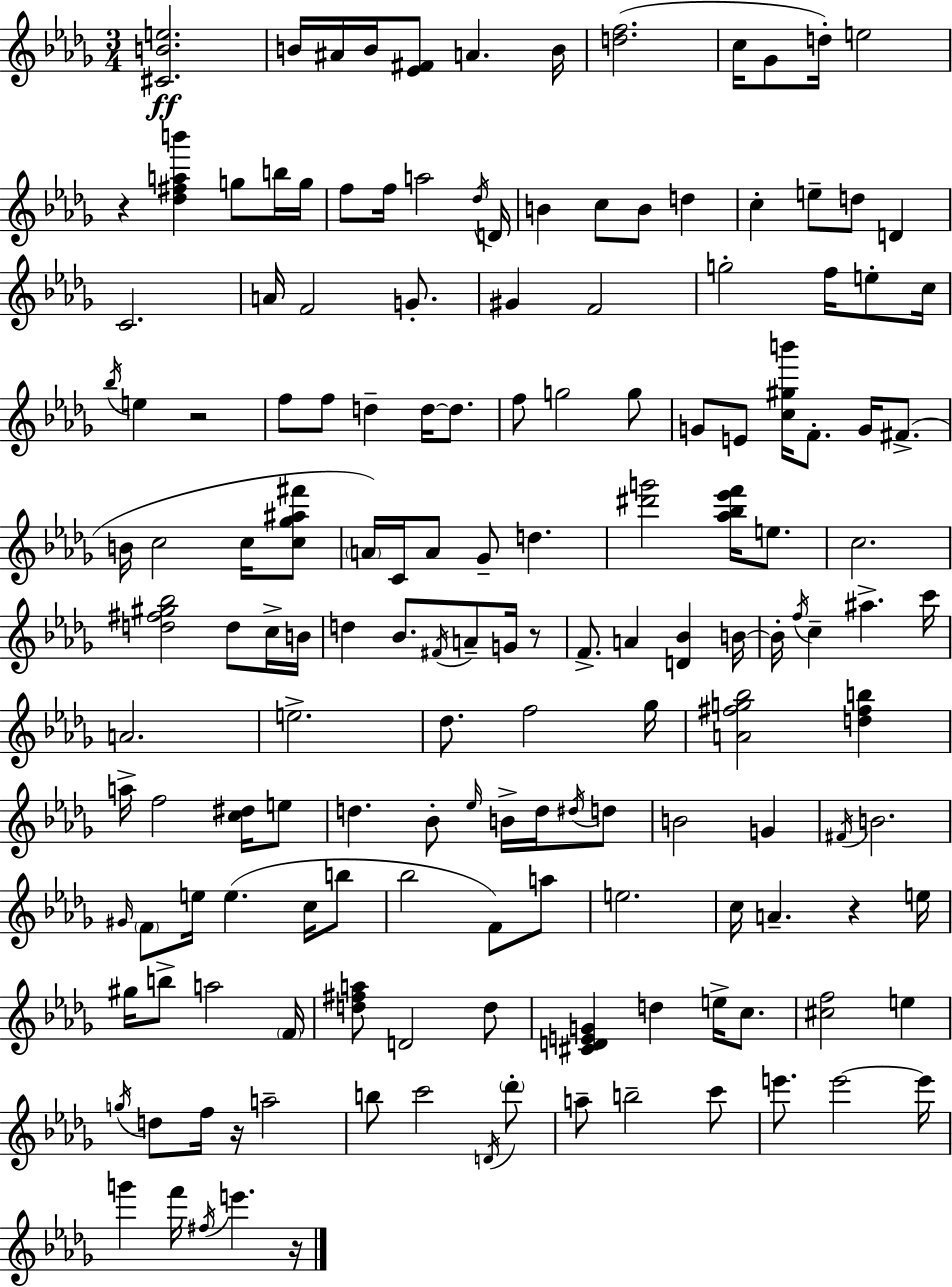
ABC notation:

X:1
T:
M:3/4
L:1/8
K:Bbm
!ff![^C=B=e]6 | =B/2 ^A/2 =B/2 [E^F] =A3 =B/2 | ([=df]6 | c/2 G .=d/2) =e4 |
z2 [d^f=a=b']2 =g =b/2 =g/2 | f f/2 =a4 {/d/2} =D/2 | =B2 c =B =d2 | .c2 !tenuto!=e =d =D2 |
C6 | =A/2 F4 .=G3/2 | ^G2 F4 | .=g4 f/2 .=e c/2 |
{/b/2} =e2 z4 | f f !tenuto!=d2 =d/2- =d3/2 | f =g4 =g | =G =E [c^g=b']/2 .F3/2 =G/2 (!accent!^F3/2 |
=B/2 c4 c/2 [cg^a^f'] | =A/2) C/2 =A !tenuto!G =d3 | [^d'=g']4 [abe'f']/2 =e3/2 | c6 |
[=d^f^gb]4 =d !accent!c/2 =B/2 | =d2 B3/2 {/^F/2} !tenuto!=A =G/2 z | !accent!F3/2 =A2 [=DB]2 =B/2- | .=B/2 {/f/2} !tenuto!c2 !accent!^a3 c'/2 |
=A6 | !accent!=e6 | d3/2 f4 g/2 | [=A^f=gb]4 [=d^f=b]2 |
!accent!=a/2 f4 [c^d]/2 =e | =d3 .B {e/2} !accent!=B/2 =d/2 {/^d/2} =d | =B4 =G2 | {/^F/2} =B6 |
{^G/2} F =e/2 (=e3 c/2 =b | b4 F) =a | =e6 | c/2 !tenuto!=A3 z2 =e/2 |
^g/2 !accent!=b =a4 F/2 | [=d^f=a] =D4 =d | [^C=D=E=G]2 =d2 !accent!=e/2 =c3/2 | [^cf]4 =e2 |
{/=g/2} =d f/2 z/2 !tenuto!=a4 | =b c'4 {/=D/2} ._d' | !tenuto!=a !tenuto!=b4 c' | =e'3/2 =e'4- =e'/2 |
=g'2 f'/2 {/^f/2} =e'3 z/2 |]